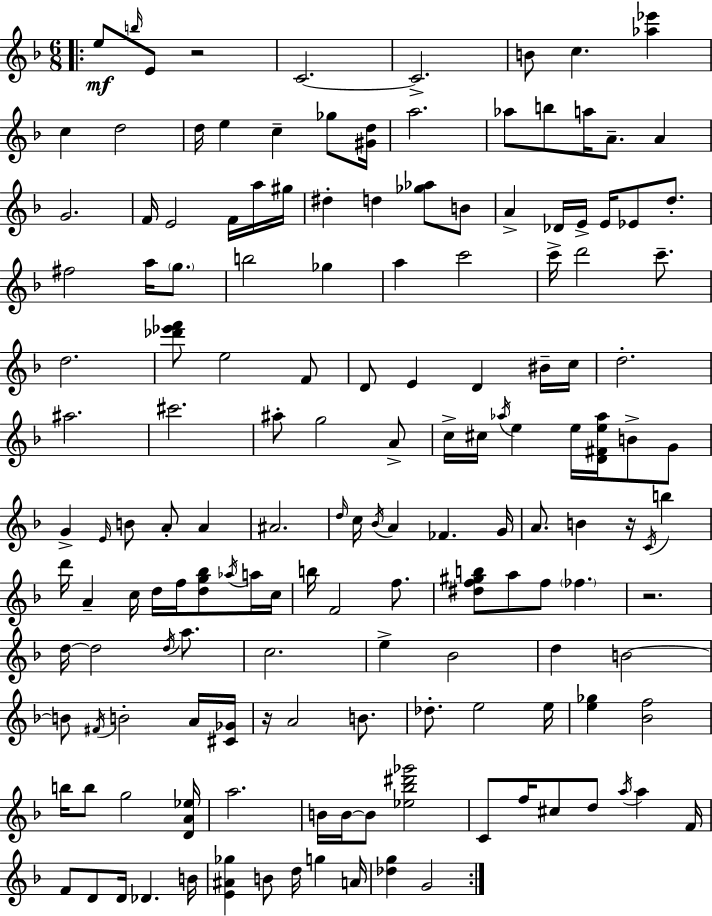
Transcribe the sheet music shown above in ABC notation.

X:1
T:
M:6/8
L:1/8
K:Dm
|: !mf!e {=b/2} E z4 | C6- | !accent!C6 | =B c3 [_a_e']2 |
c2 d4 | d/2 e2 !tenuto!c2 _g [^Gd]/2 | a6 | _a =b =a/2 !tenuto!=A3/2 =A2 |
G6 | F/2 E4 F/2 a/2 ^g/2 | .^d2 =d2 [_g_a] =B | !accent!A2 _D/2 !accent!E/2 E/2 _E .=d3/2 |
^f4 a/2 g3/2 | =b4 _g2 | a2 c'4 | !accent!c'/2 d'4 !tenuto!c'3/2 |
d6 | [_d'_e'f'] =e4 F | D E2 D2 !tenuto!^B/2 c/2 | .d6 |
^a6 | ^c'6 | .^a g4 !accent!=A | !accent!c/2 ^c/2 {/_a/2} e2 e/2 [D^Fe_a]/2 !accent!=B G |
!accent!G2 {E/2} =B .A A2 | ^A6 | {d/2} c/2 {/B/2} A2 _F3 G/2 | A3/2 =B2 z/2 {/C/2} =b2 |
d'/2 !tenuto!A2 c/2 d/2 f/2 [dgb] {/_a/2} =a/2 c/2 | =b/2 F4 f3/2 | [^df^g=b] a f _f3 | z6 |
d/2- d4 {/d/2} a3/2 | c6 | !accent!e2 B4 | d2 =B4- |
=B {/^F/2} .=B4 A/2 [^C_G]/2 | z/2 A4 =B3/2 | ._d3/2 e4 e/2 | [e_g]2 [Bf]4 |
=b/2 =b g4 [DA_e]/2 | a6 | =B/2 =B/2- =B [_e_b^d'_g']4 | C f/2 ^c d {/a/2} a2 F/2 |
F D D/2 _D3 =B/2 | [E^A_g]2 =B d/2 =g2 =A/2 | [_dg]2 G4 :|